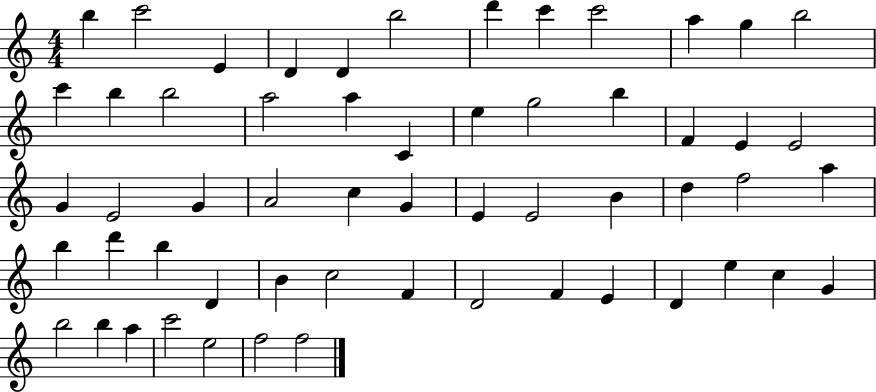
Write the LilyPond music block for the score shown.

{
  \clef treble
  \numericTimeSignature
  \time 4/4
  \key c \major
  b''4 c'''2 e'4 | d'4 d'4 b''2 | d'''4 c'''4 c'''2 | a''4 g''4 b''2 | \break c'''4 b''4 b''2 | a''2 a''4 c'4 | e''4 g''2 b''4 | f'4 e'4 e'2 | \break g'4 e'2 g'4 | a'2 c''4 g'4 | e'4 e'2 b'4 | d''4 f''2 a''4 | \break b''4 d'''4 b''4 d'4 | b'4 c''2 f'4 | d'2 f'4 e'4 | d'4 e''4 c''4 g'4 | \break b''2 b''4 a''4 | c'''2 e''2 | f''2 f''2 | \bar "|."
}